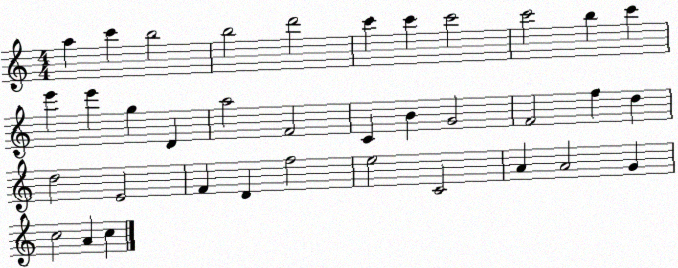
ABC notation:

X:1
T:
M:4/4
L:1/8
K:C
a2 c'2 b4 | b4 d'4 | c'2 c'2 c'4 | c'4 b2 c'2 |
e'2 e'2 g2 D2 | a4 F4 | C2 B2 G4 | F4 f2 d2 |
d4 E4 | F2 D2 f4 | e4 C4 | A2 A4 G2 |
c4 A2 c2 |]